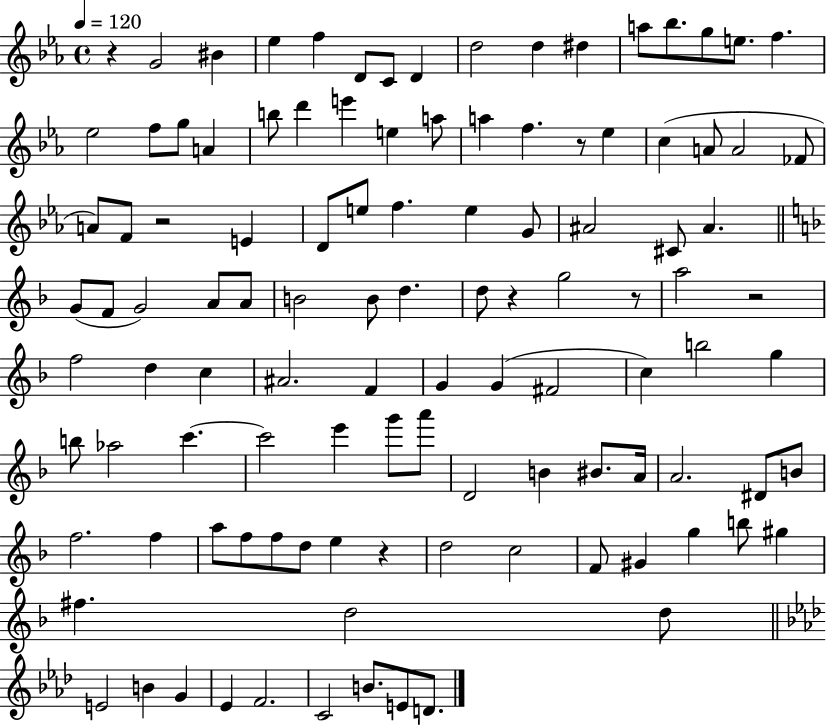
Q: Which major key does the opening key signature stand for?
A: Eb major